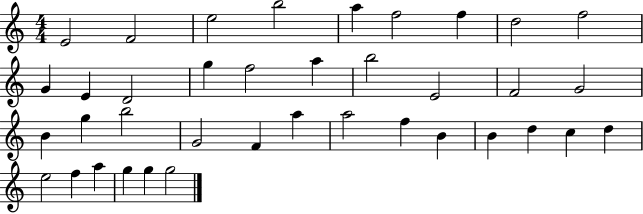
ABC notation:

X:1
T:
M:4/4
L:1/8
K:C
E4 F4 | e4 b4 | a2 f4 f2 | d4 f4 |
G2 E2 D4 | g2 f4 a2 | b4 E4 | F4 G4 |
B2 g2 b4 | G4 F2 a2 | a4 f2 B2 | B2 d2 c2 d2 |
e4 f2 a2 | g2 g2 g4 |]